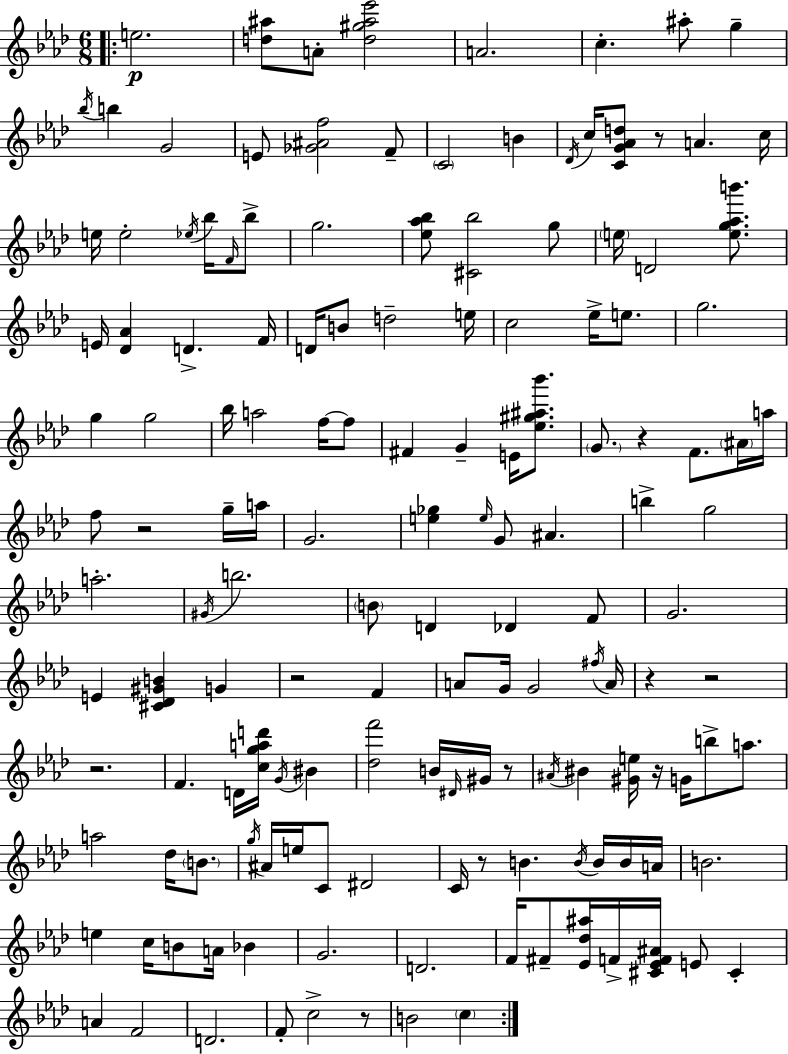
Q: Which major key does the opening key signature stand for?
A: Ab major